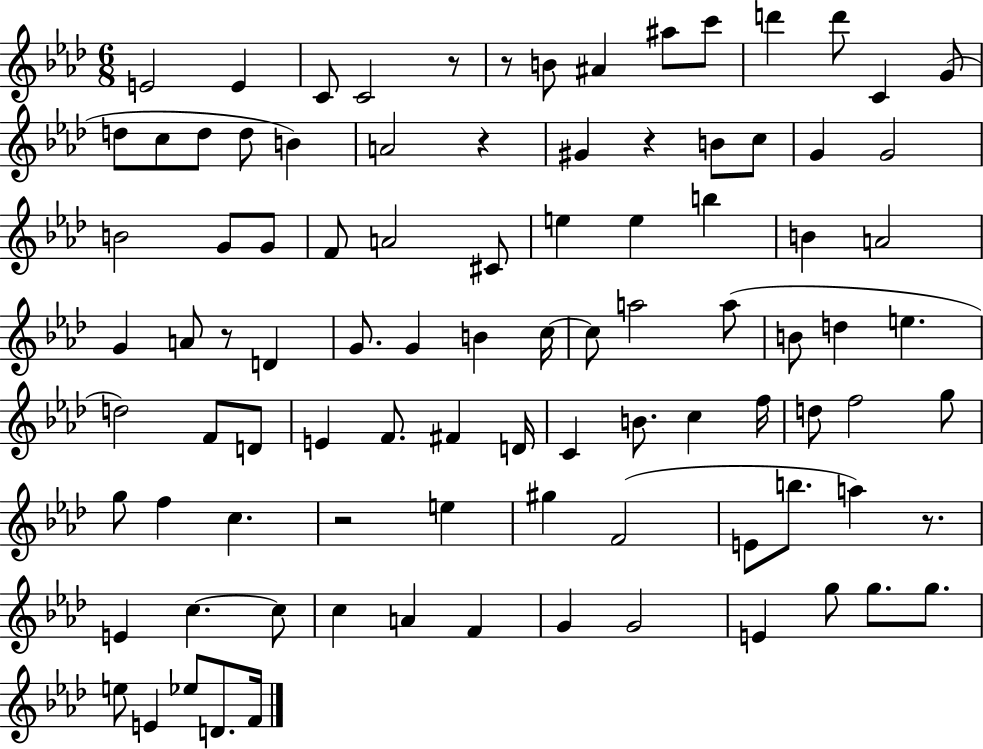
{
  \clef treble
  \numericTimeSignature
  \time 6/8
  \key aes \major
  e'2 e'4 | c'8 c'2 r8 | r8 b'8 ais'4 ais''8 c'''8 | d'''4 d'''8 c'4 g'8( | \break d''8 c''8 d''8 d''8 b'4) | a'2 r4 | gis'4 r4 b'8 c''8 | g'4 g'2 | \break b'2 g'8 g'8 | f'8 a'2 cis'8 | e''4 e''4 b''4 | b'4 a'2 | \break g'4 a'8 r8 d'4 | g'8. g'4 b'4 c''16~ | c''8 a''2 a''8( | b'8 d''4 e''4. | \break d''2) f'8 d'8 | e'4 f'8. fis'4 d'16 | c'4 b'8. c''4 f''16 | d''8 f''2 g''8 | \break g''8 f''4 c''4. | r2 e''4 | gis''4 f'2( | e'8 b''8. a''4) r8. | \break e'4 c''4.~ c''8 | c''4 a'4 f'4 | g'4 g'2 | e'4 g''8 g''8. g''8. | \break e''8 e'4 ees''8 d'8. f'16 | \bar "|."
}